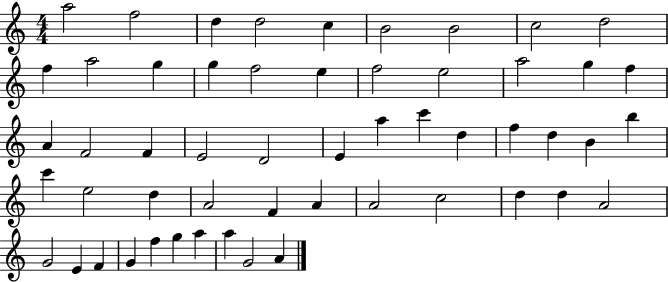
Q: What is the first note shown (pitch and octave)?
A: A5